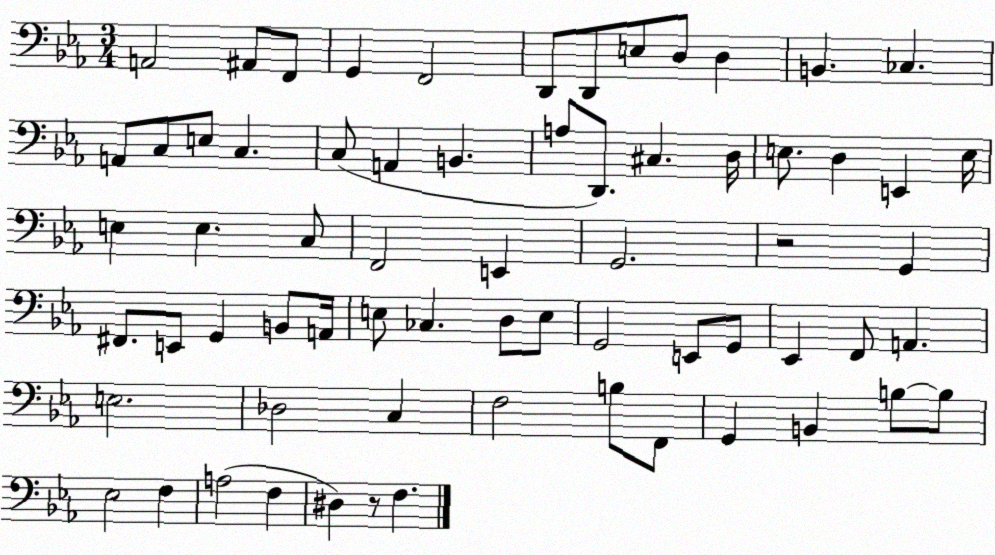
X:1
T:
M:3/4
L:1/8
K:Eb clef=bass
=A,,4 ^A,, F,, | G,,2 F,,4 | D,, D,, =E, D, D,2 | =B,,3 _C,3 |
=A,, C, =E, C,3 | (C, =A,,2 =B,,3 | =A, D,,3/2) ^C,3 D,/2 | =E,3/2 D,2 =E,,2 =E,/2 |
=E,2 =E,3 C, | F,,4 =E,,2 | G,,6 | z4 G,,2 |
^F,,3/2 =E,, G,,2 =B,, =A,,/2 | =E, _C,3 D, =E, | G,,4 =E,, G,, | E,,2 F,, =A,,3 |
=E,6 | _D,4 C,2 | F,4 =B, F,, | G,,2 =B,,2 =B,- =B, |
E,4 F,2 | (=A,4 F,2 | ^D,2) z F,3 |]